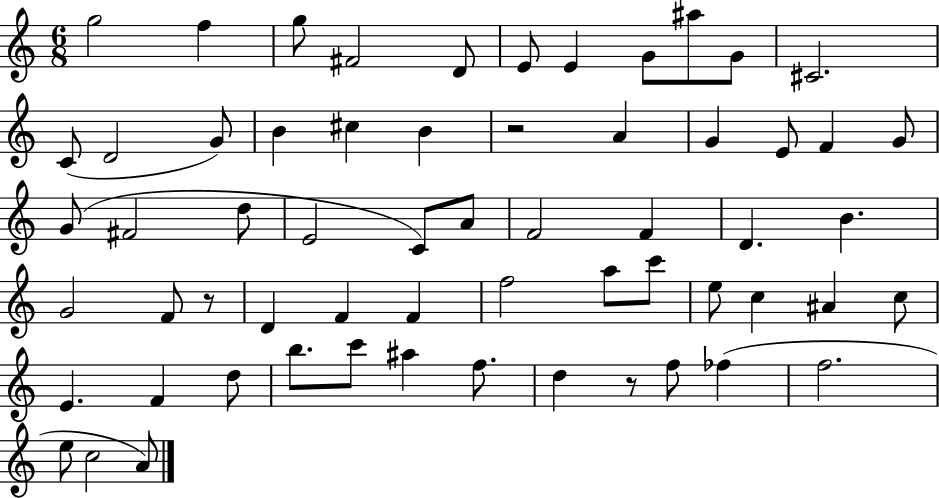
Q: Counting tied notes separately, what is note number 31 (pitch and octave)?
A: D4